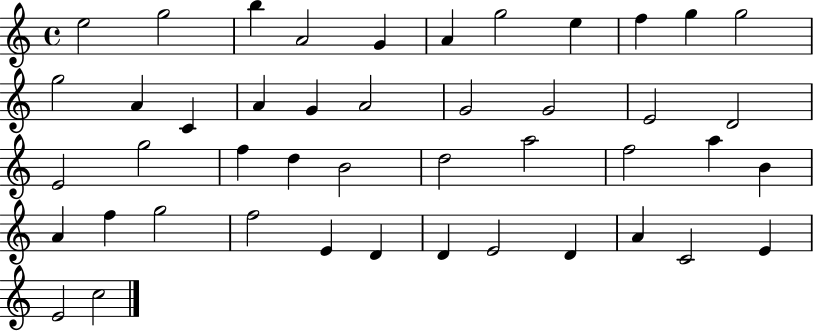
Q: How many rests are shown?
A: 0